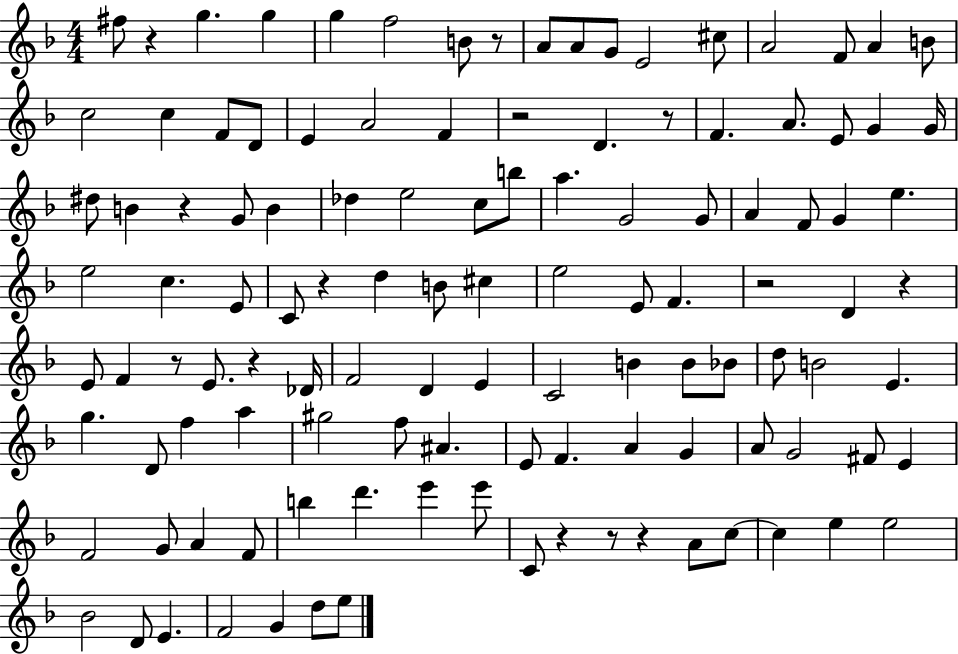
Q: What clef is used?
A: treble